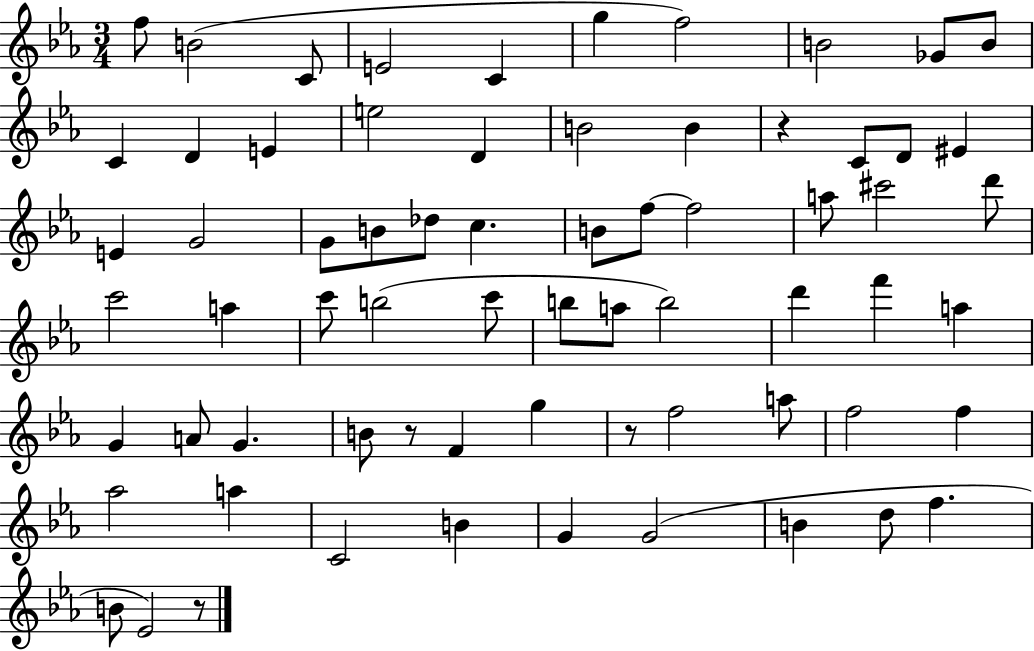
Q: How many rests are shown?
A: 4